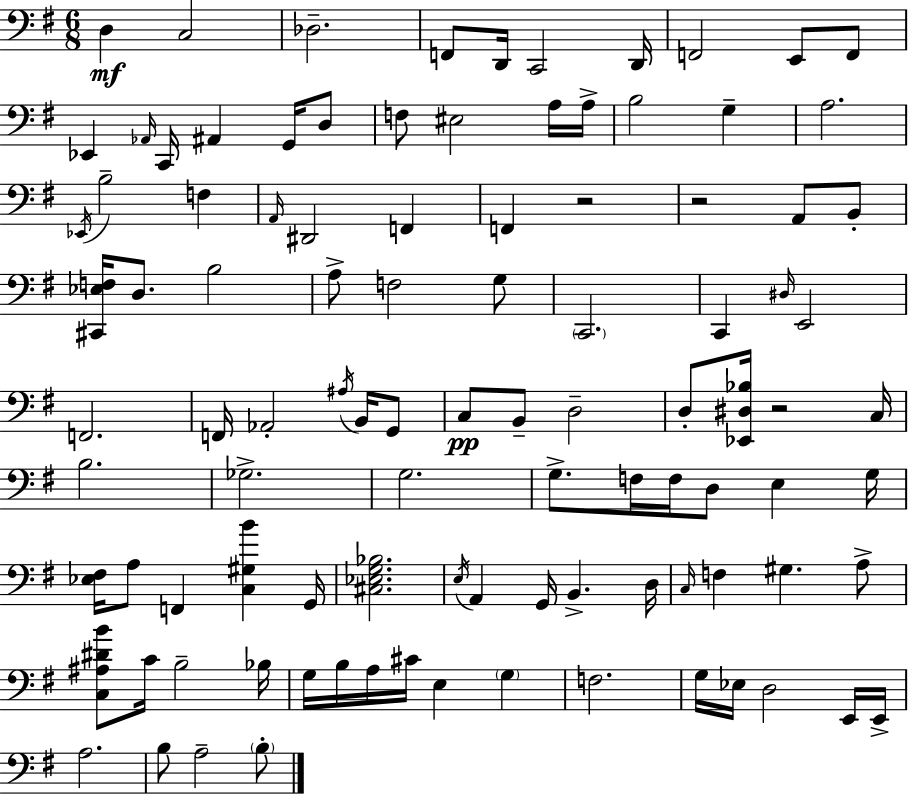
D3/q C3/h Db3/h. F2/e D2/s C2/h D2/s F2/h E2/e F2/e Eb2/q {Ab2/s} C2/s A#2/q G2/s D3/e F3/e E#3/h A3/s A3/s B3/h G3/q A3/h. {Eb2/s} B3/h F3/q {A2/s} D#2/h F2/q F2/q R/h R/h A2/e B2/e [C#2,Eb3,F3]/s D3/e. B3/h A3/e F3/h G3/e C2/h. C2/q {D#3/s} E2/h F2/h. F2/s Ab2/h {A#3/s} B2/s G2/e C3/e B2/e D3/h D3/e [Eb2,D#3,Bb3]/s R/h C3/s B3/h. Gb3/h. G3/h. G3/e. F3/s F3/s D3/e E3/q G3/s [Eb3,F#3]/s A3/e F2/q [C3,G#3,B4]/q G2/s [C#3,Eb3,G3,Bb3]/h. {E3/s} A2/q G2/s B2/q. D3/s {C3/s} F3/q G#3/q. A3/e [C3,A#3,D#4,B4]/e C4/s B3/h Bb3/s G3/s B3/s A3/s C#4/s E3/q G3/q F3/h. G3/s Eb3/s D3/h E2/s E2/s A3/h. B3/e A3/h B3/e